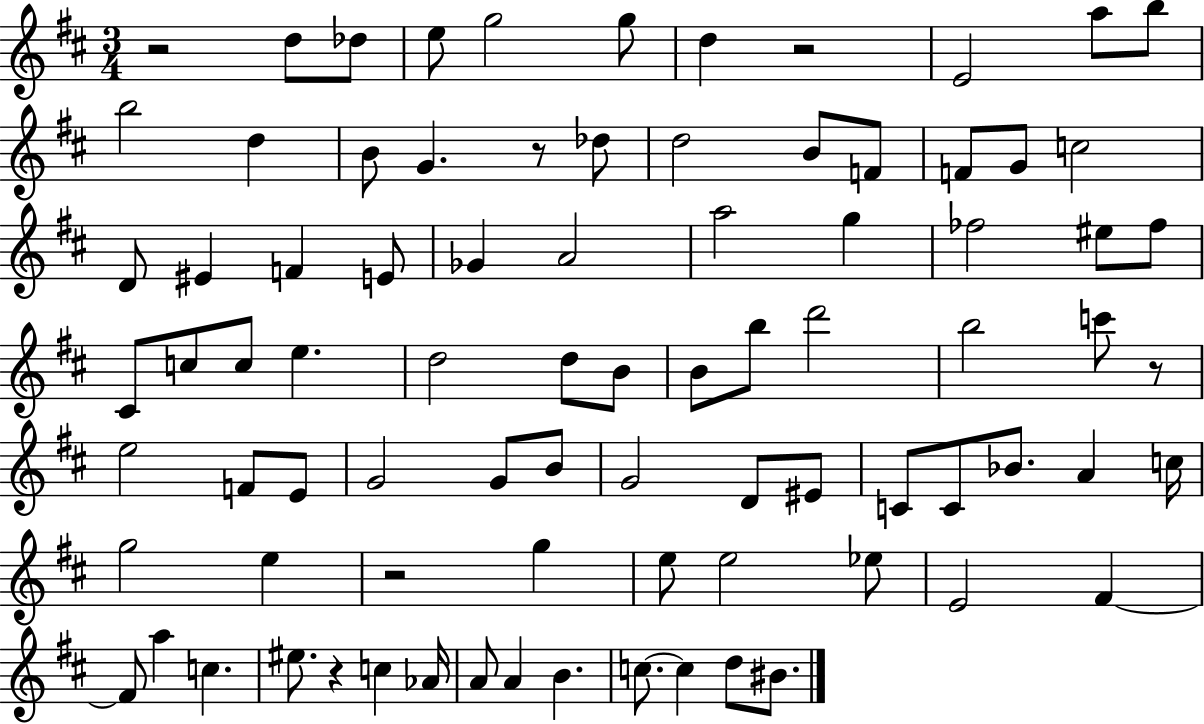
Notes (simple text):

R/h D5/e Db5/e E5/e G5/h G5/e D5/q R/h E4/h A5/e B5/e B5/h D5/q B4/e G4/q. R/e Db5/e D5/h B4/e F4/e F4/e G4/e C5/h D4/e E#4/q F4/q E4/e Gb4/q A4/h A5/h G5/q Fb5/h E#5/e Fb5/e C#4/e C5/e C5/e E5/q. D5/h D5/e B4/e B4/e B5/e D6/h B5/h C6/e R/e E5/h F4/e E4/e G4/h G4/e B4/e G4/h D4/e E#4/e C4/e C4/e Bb4/e. A4/q C5/s G5/h E5/q R/h G5/q E5/e E5/h Eb5/e E4/h F#4/q F#4/e A5/q C5/q. E#5/e. R/q C5/q Ab4/s A4/e A4/q B4/q. C5/e. C5/q D5/e B#4/e.